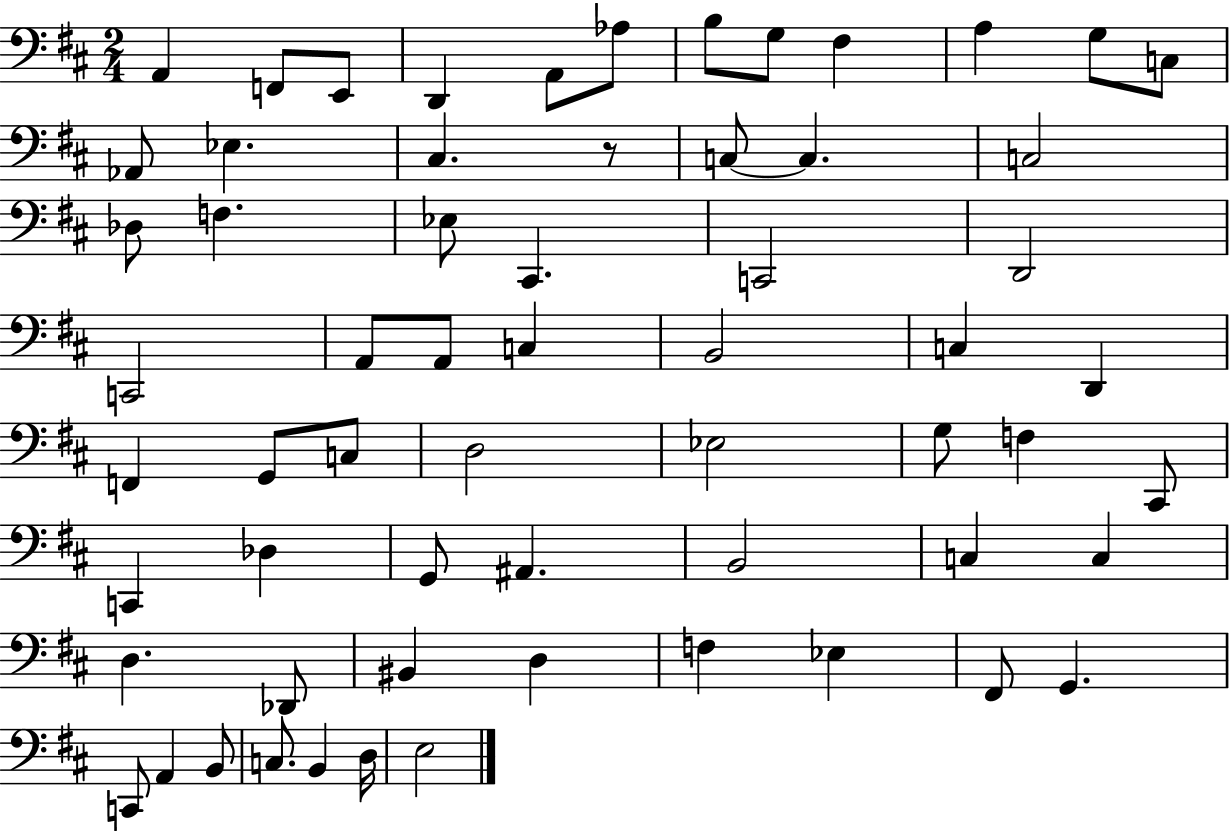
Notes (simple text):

A2/q F2/e E2/e D2/q A2/e Ab3/e B3/e G3/e F#3/q A3/q G3/e C3/e Ab2/e Eb3/q. C#3/q. R/e C3/e C3/q. C3/h Db3/e F3/q. Eb3/e C#2/q. C2/h D2/h C2/h A2/e A2/e C3/q B2/h C3/q D2/q F2/q G2/e C3/e D3/h Eb3/h G3/e F3/q C#2/e C2/q Db3/q G2/e A#2/q. B2/h C3/q C3/q D3/q. Db2/e B#2/q D3/q F3/q Eb3/q F#2/e G2/q. C2/e A2/q B2/e C3/e. B2/q D3/s E3/h